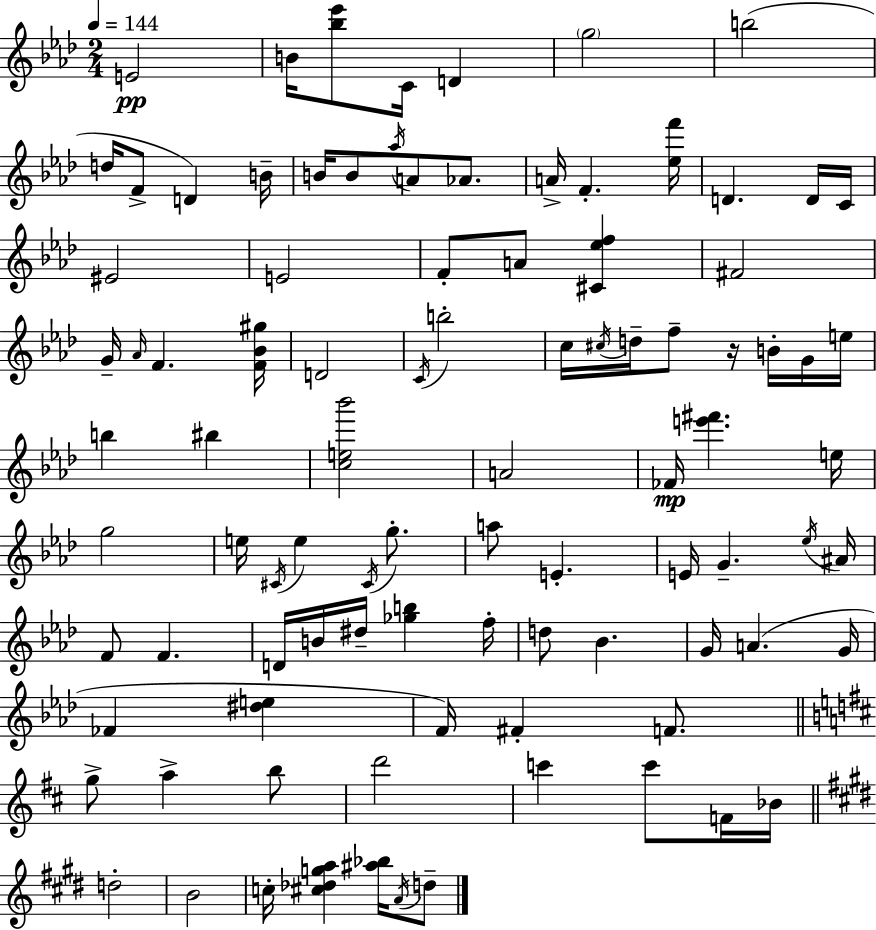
E4/h B4/s [Bb5,Eb6]/e C4/s D4/q G5/h B5/h D5/s F4/e D4/q B4/s B4/s B4/e {Ab5/s} A4/e Ab4/e. A4/s F4/q. [Eb5,F6]/s D4/q. D4/s C4/s E#4/h E4/h F4/e A4/e [C#4,Eb5,F5]/q F#4/h G4/s {Ab4/s} F4/q. [F4,Bb4,G#5]/s D4/h {C4/s} B5/h C5/s {C#5/s} D5/s F5/e R/s B4/s G4/s E5/s B5/q B#5/q [C5,E5,Bb6]/h A4/h Fb4/s [E6,F#6]/q. E5/s G5/h E5/s {C#4/s} E5/q {C#4/s} G5/e. A5/e E4/q. E4/s G4/q. {Eb5/s} A#4/s F4/e F4/q. D4/s B4/s D#5/s [Gb5,B5]/q F5/s D5/e Bb4/q. G4/s A4/q. G4/s Fb4/q [D#5,E5]/q F4/s F#4/q F4/e. G5/e A5/q B5/e D6/h C6/q C6/e F4/s Bb4/s D5/h B4/h C5/s [C#5,Db5,G5,A5]/q [A#5,Bb5]/s {A4/s} D5/e